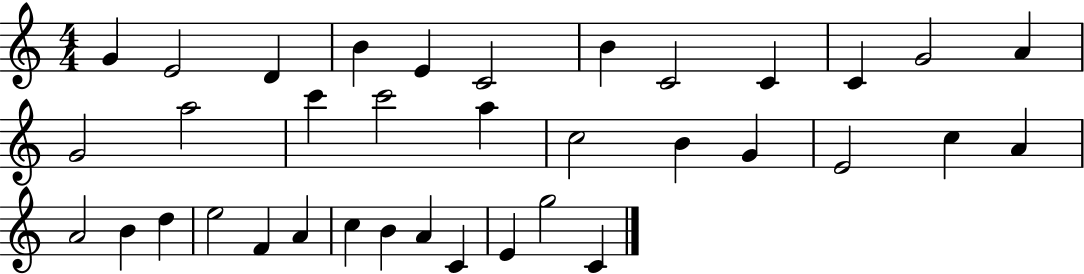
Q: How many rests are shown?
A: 0